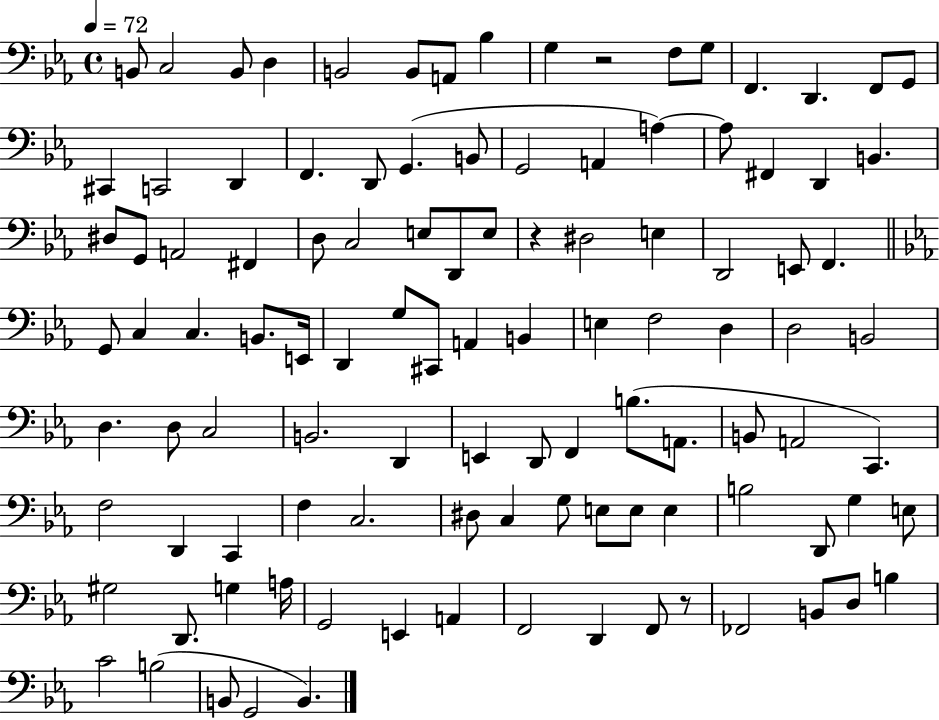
{
  \clef bass
  \time 4/4
  \defaultTimeSignature
  \key ees \major
  \tempo 4 = 72
  b,8 c2 b,8 d4 | b,2 b,8 a,8 bes4 | g4 r2 f8 g8 | f,4. d,4. f,8 g,8 | \break cis,4 c,2 d,4 | f,4. d,8 g,4.( b,8 | g,2 a,4 a4~) | a8 fis,4 d,4 b,4. | \break dis8 g,8 a,2 fis,4 | d8 c2 e8 d,8 e8 | r4 dis2 e4 | d,2 e,8 f,4. | \break \bar "||" \break \key c \minor g,8 c4 c4. b,8. e,16 | d,4 g8 cis,8 a,4 b,4 | e4 f2 d4 | d2 b,2 | \break d4. d8 c2 | b,2. d,4 | e,4 d,8 f,4 b8.( a,8. | b,8 a,2 c,4.) | \break f2 d,4 c,4 | f4 c2. | dis8 c4 g8 e8 e8 e4 | b2 d,8 g4 e8 | \break gis2 d,8. g4 a16 | g,2 e,4 a,4 | f,2 d,4 f,8 r8 | fes,2 b,8 d8 b4 | \break c'2 b2( | b,8 g,2 b,4.) | \bar "|."
}